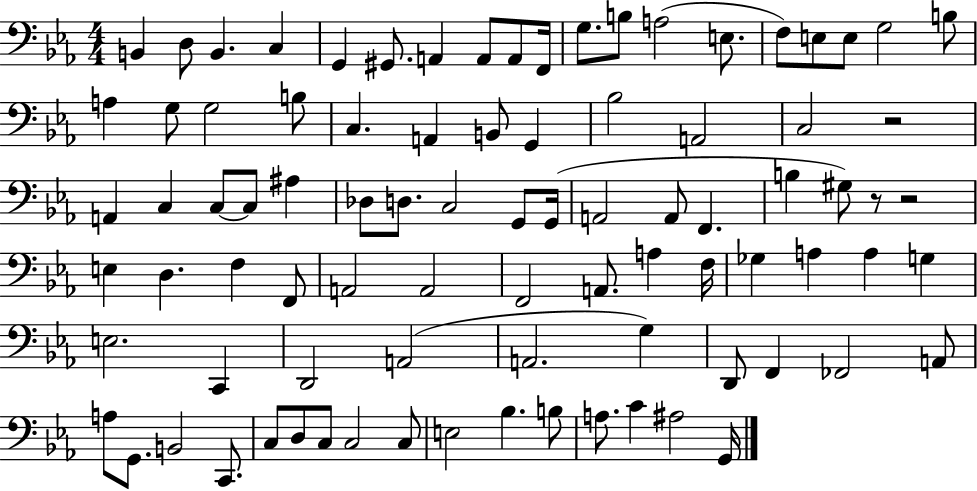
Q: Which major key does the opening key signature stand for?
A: Eb major